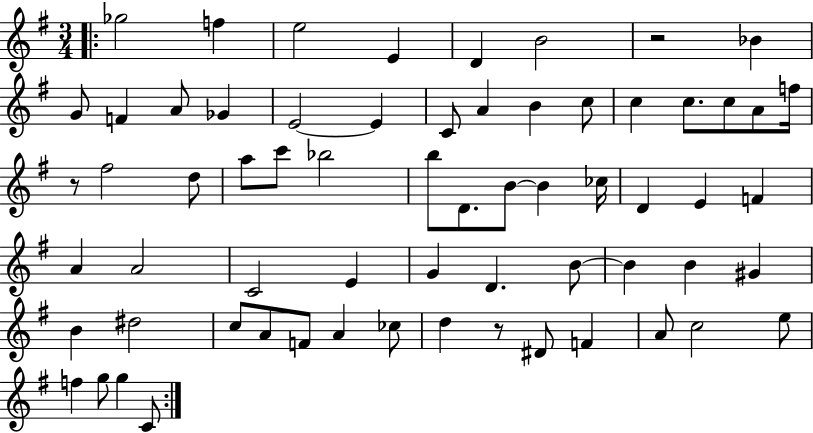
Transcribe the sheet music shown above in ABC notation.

X:1
T:
M:3/4
L:1/8
K:G
|: _g4 =f2 | e4 E2 | D2 B4 | z4 _B2 |
G =F2 A _G2 | E4- E2 | C A2 B2 c | c2 c3/2 c A =f/2 |
z f4 d | a c' _b4 | b D3/2 B- B2 _c/2 | D2 E2 =F2 |
A2 A4 | C4 E2 | G2 D3 B- | B2 B2 ^G2 |
B2 ^d4 | c A =F A2 _c | d2 z ^D =F2 | A c4 e |
=f2 g g2 C :|